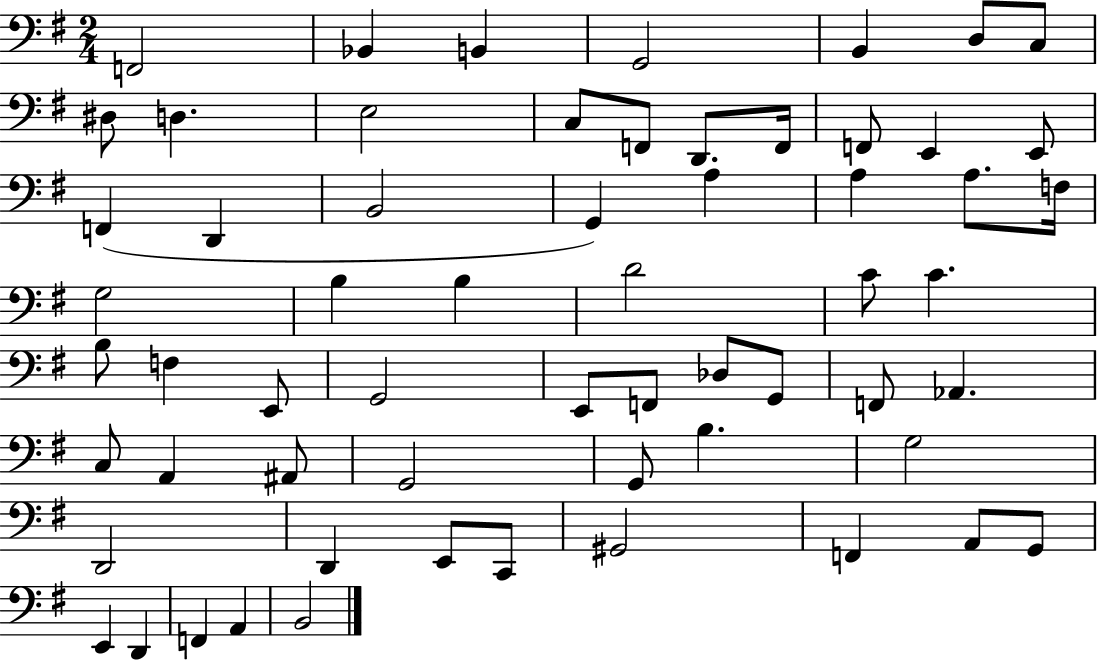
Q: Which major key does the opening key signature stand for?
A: G major